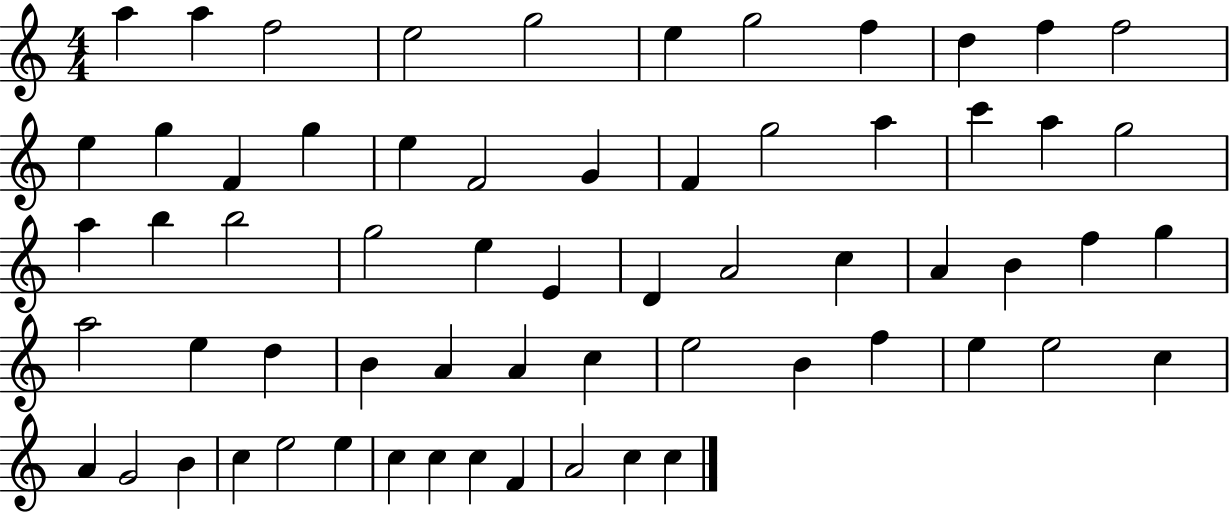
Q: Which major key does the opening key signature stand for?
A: C major